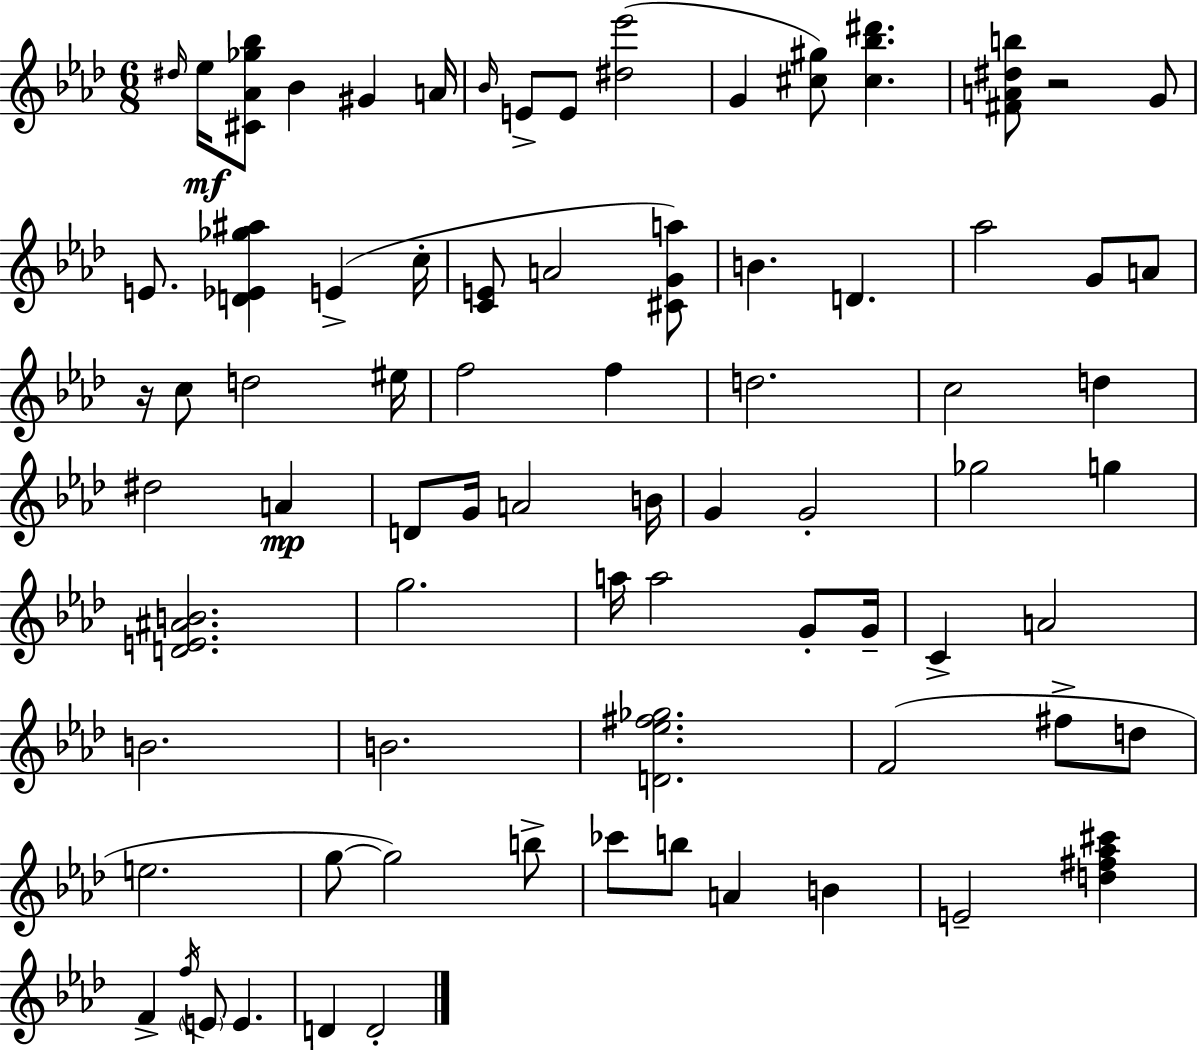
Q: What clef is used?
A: treble